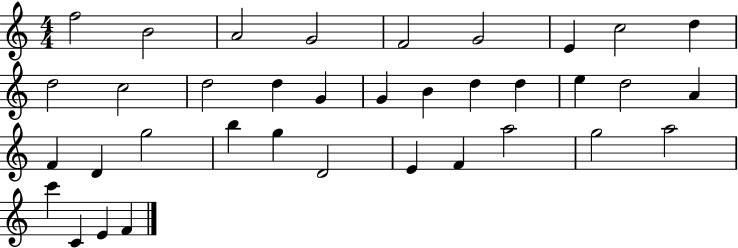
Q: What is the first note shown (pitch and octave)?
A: F5